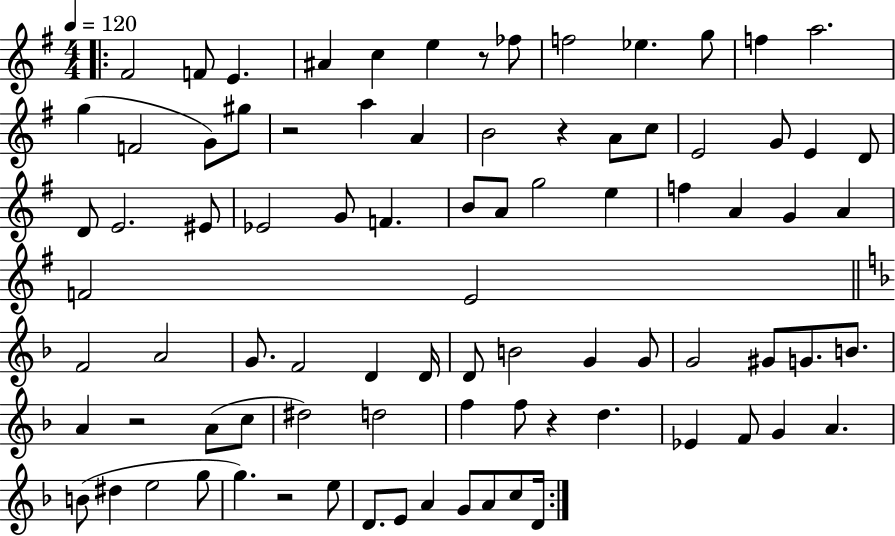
F#4/h F4/e E4/q. A#4/q C5/q E5/q R/e Fb5/e F5/h Eb5/q. G5/e F5/q A5/h. G5/q F4/h G4/e G#5/e R/h A5/q A4/q B4/h R/q A4/e C5/e E4/h G4/e E4/q D4/e D4/e E4/h. E#4/e Eb4/h G4/e F4/q. B4/e A4/e G5/h E5/q F5/q A4/q G4/q A4/q F4/h E4/h F4/h A4/h G4/e. F4/h D4/q D4/s D4/e B4/h G4/q G4/e G4/h G#4/e G4/e. B4/e. A4/q R/h A4/e C5/e D#5/h D5/h F5/q F5/e R/q D5/q. Eb4/q F4/e G4/q A4/q. B4/e D#5/q E5/h G5/e G5/q. R/h E5/e D4/e. E4/e A4/q G4/e A4/e C5/e D4/s